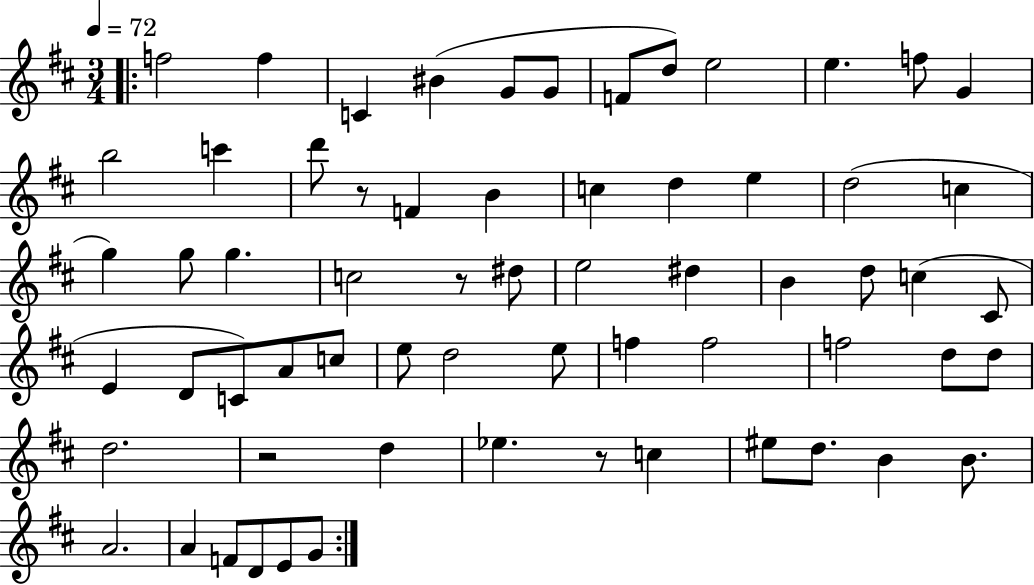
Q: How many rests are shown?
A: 4